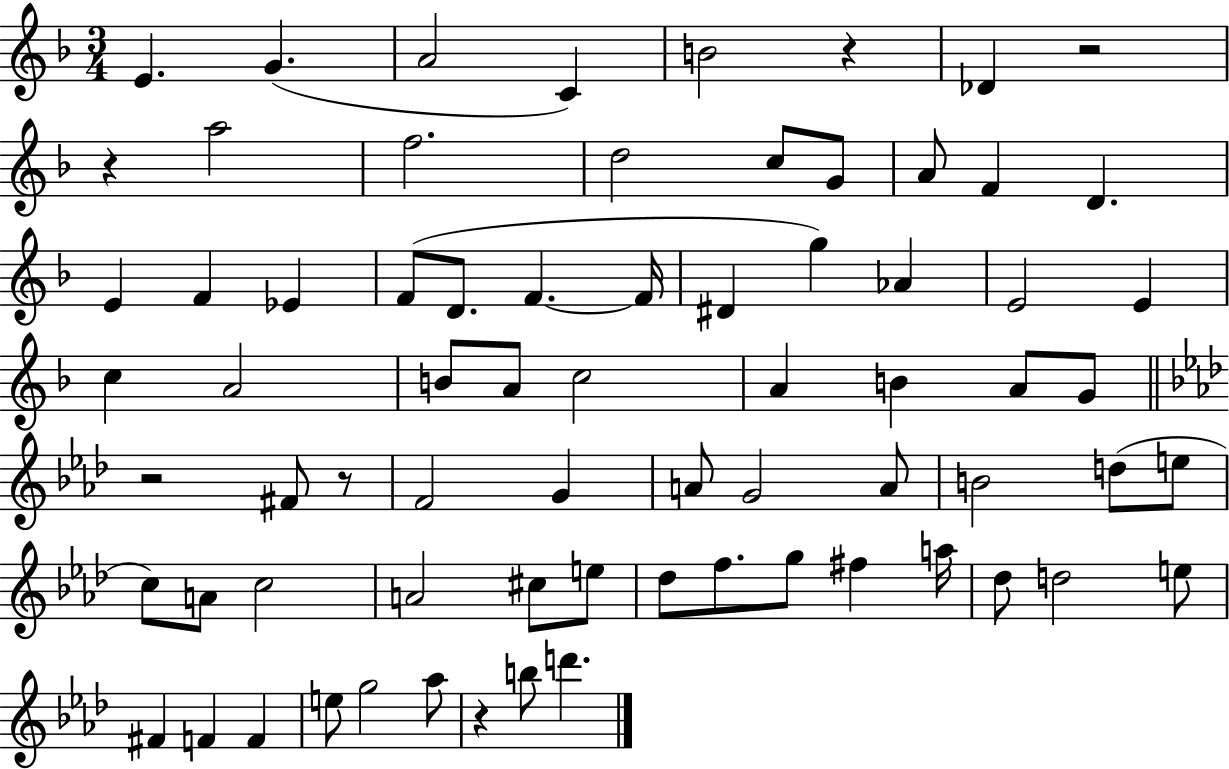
X:1
T:
M:3/4
L:1/8
K:F
E3 (G3 | A4 C2) | =B4 z2 | _D2 z4 |
z2 a4 | f6 | d4 c G | A F2 D3 |
E2 F2 _E2 | (F D3/2 F3- F/2 | ^D2 g2) _A2 | E4 E2 |
c2 A4 | =B A c4 | A2 =B2 A G ||
K:Ab
z4 ^F z | F4 G2 | =A G4 =A | =B4 (=d =e |
c) =A c4 | =A4 ^c =e | d f3/2 g ^f2 =a/2 | d =d4 =e |
^F2 =F2 =F2 | =e g4 a | z2 =b =d'3 |]